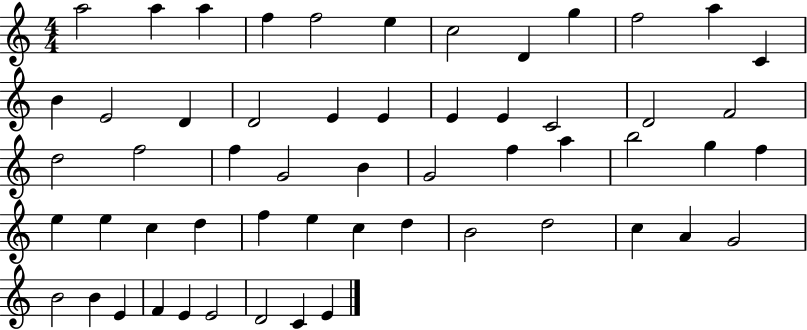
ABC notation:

X:1
T:
M:4/4
L:1/8
K:C
a4 a2 a2 | f2 f4 e2 | c4 D2 g2 | f4 a2 C2 |
B2 E4 D2 | D4 E2 E2 | E2 E2 C4 | D4 F4 |
d4 f4 | f2 G4 B2 | G4 f2 a2 | b4 g2 f2 |
e2 e2 c2 d2 | f2 e2 c2 d2 | B4 d4 | c2 A2 G4 |
B4 B2 E2 | F2 E2 E4 | D4 C2 E2 |]